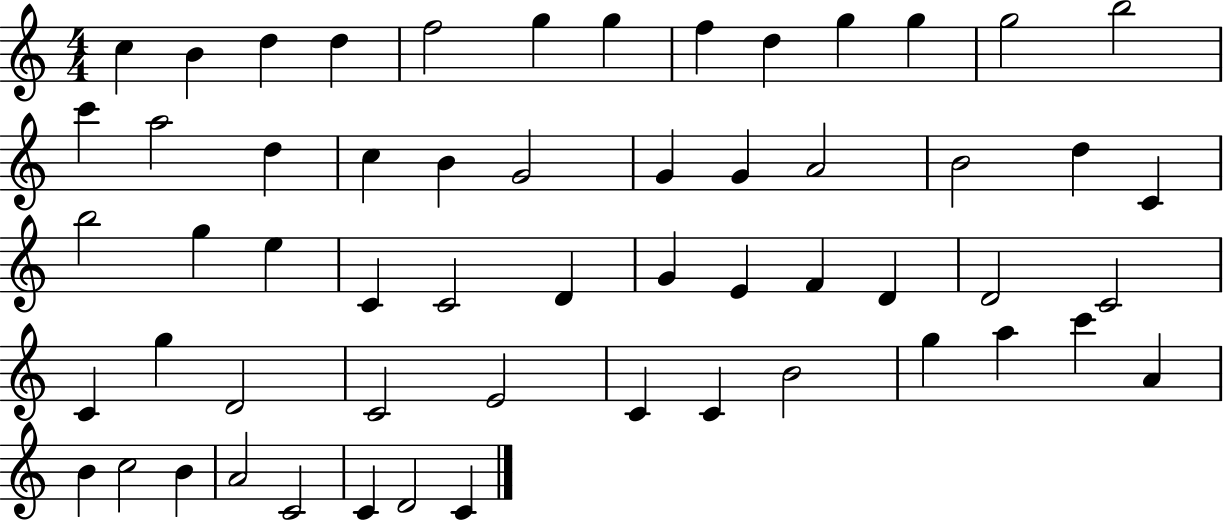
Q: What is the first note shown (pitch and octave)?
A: C5